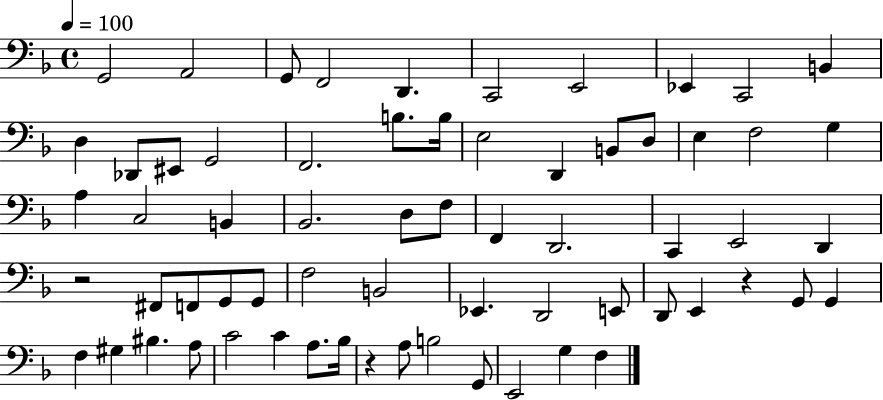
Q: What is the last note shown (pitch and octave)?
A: F3